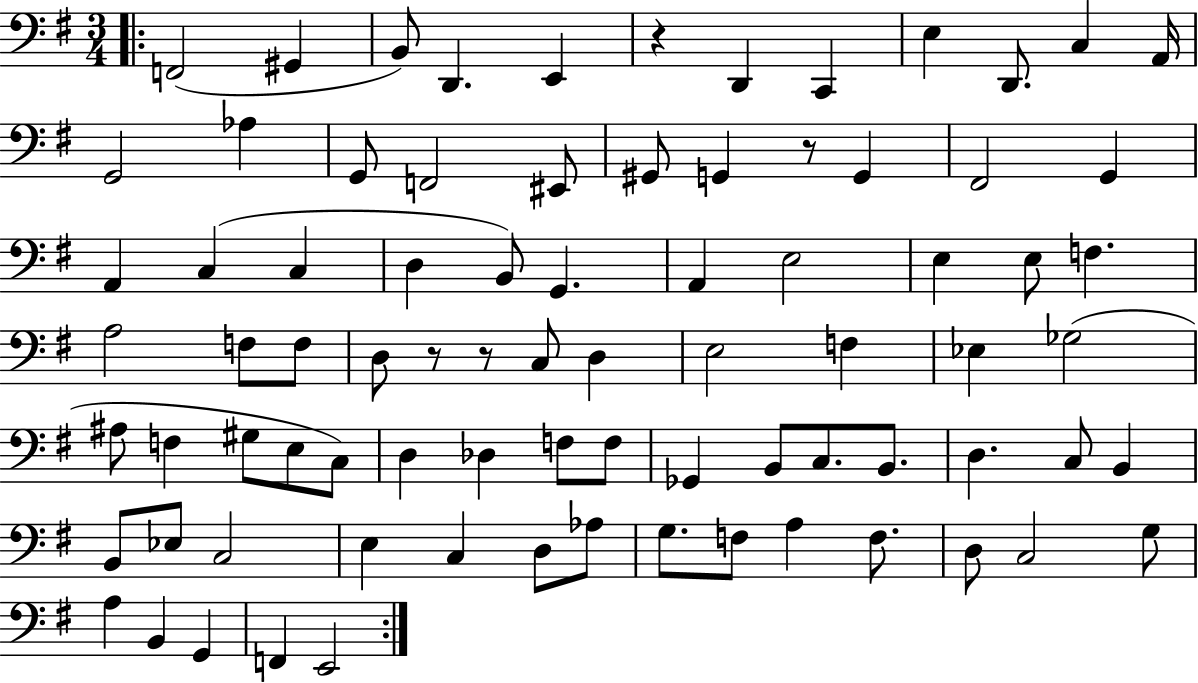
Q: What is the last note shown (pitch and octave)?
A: E2